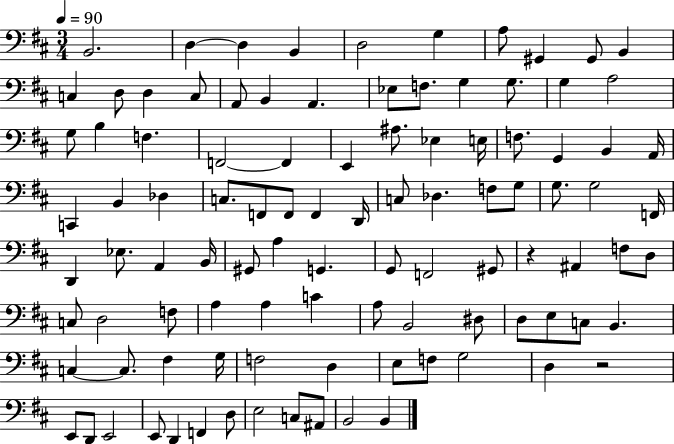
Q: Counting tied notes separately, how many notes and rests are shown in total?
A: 101